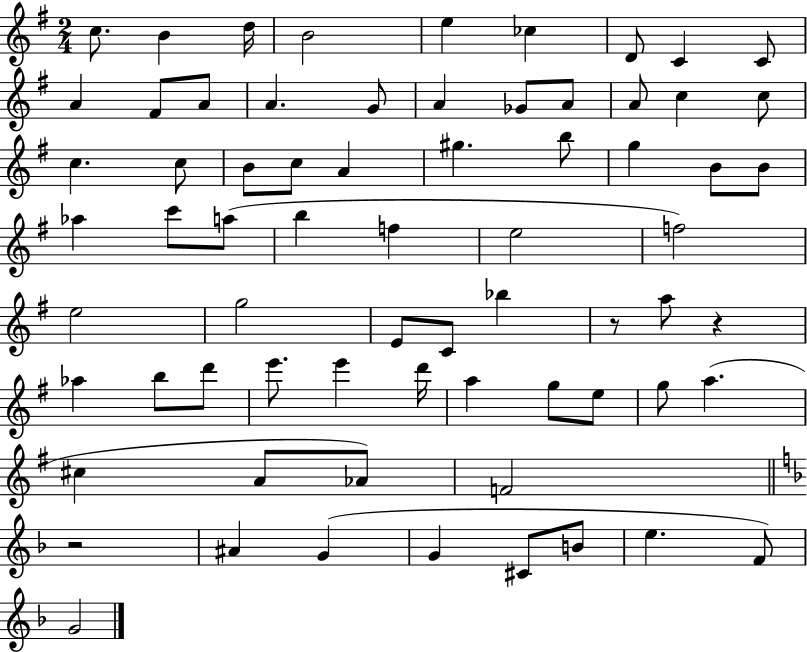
{
  \clef treble
  \numericTimeSignature
  \time 2/4
  \key g \major
  c''8. b'4 d''16 | b'2 | e''4 ces''4 | d'8 c'4 c'8 | \break a'4 fis'8 a'8 | a'4. g'8 | a'4 ges'8 a'8 | a'8 c''4 c''8 | \break c''4. c''8 | b'8 c''8 a'4 | gis''4. b''8 | g''4 b'8 b'8 | \break aes''4 c'''8 a''8( | b''4 f''4 | e''2 | f''2) | \break e''2 | g''2 | e'8 c'8 bes''4 | r8 a''8 r4 | \break aes''4 b''8 d'''8 | e'''8. e'''4 d'''16 | a''4 g''8 e''8 | g''8 a''4.( | \break cis''4 a'8 aes'8) | f'2 | \bar "||" \break \key d \minor r2 | ais'4 g'4( | g'4 cis'8 b'8 | e''4. f'8) | \break g'2 | \bar "|."
}